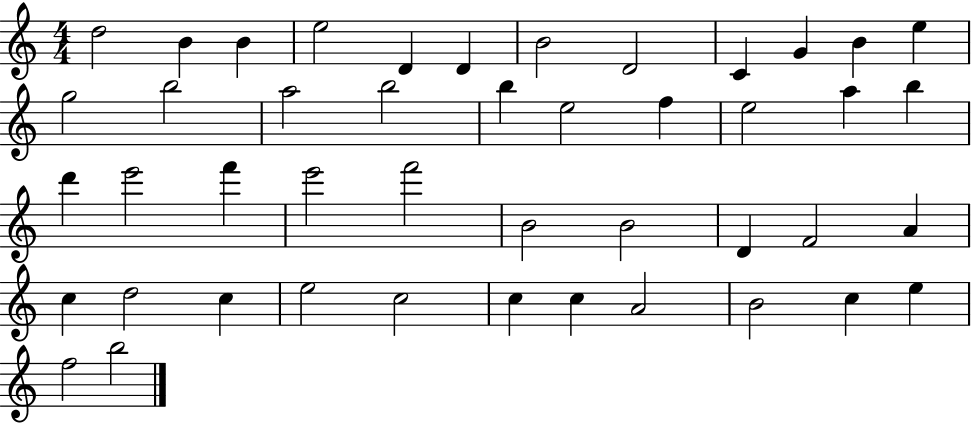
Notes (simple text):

D5/h B4/q B4/q E5/h D4/q D4/q B4/h D4/h C4/q G4/q B4/q E5/q G5/h B5/h A5/h B5/h B5/q E5/h F5/q E5/h A5/q B5/q D6/q E6/h F6/q E6/h F6/h B4/h B4/h D4/q F4/h A4/q C5/q D5/h C5/q E5/h C5/h C5/q C5/q A4/h B4/h C5/q E5/q F5/h B5/h